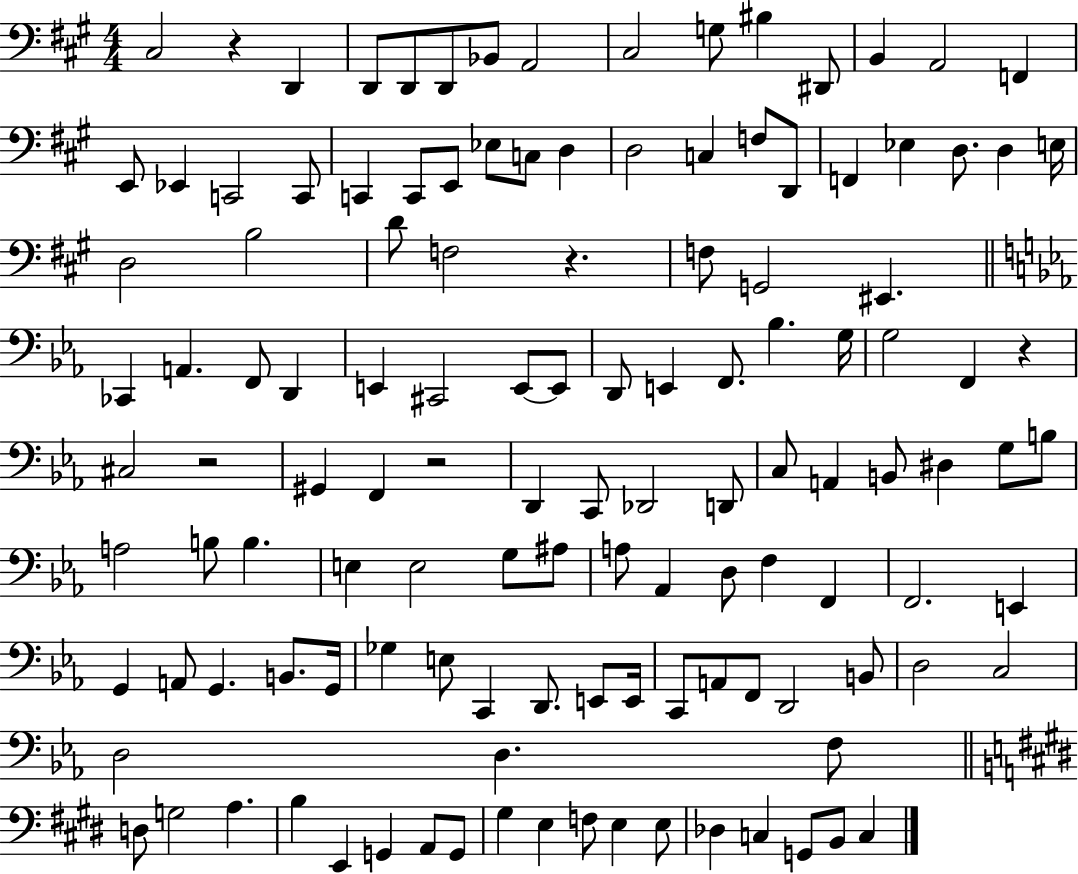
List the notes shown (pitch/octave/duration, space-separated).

C#3/h R/q D2/q D2/e D2/e D2/e Bb2/e A2/h C#3/h G3/e B#3/q D#2/e B2/q A2/h F2/q E2/e Eb2/q C2/h C2/e C2/q C2/e E2/e Eb3/e C3/e D3/q D3/h C3/q F3/e D2/e F2/q Eb3/q D3/e. D3/q E3/s D3/h B3/h D4/e F3/h R/q. F3/e G2/h E#2/q. Cb2/q A2/q. F2/e D2/q E2/q C#2/h E2/e E2/e D2/e E2/q F2/e. Bb3/q. G3/s G3/h F2/q R/q C#3/h R/h G#2/q F2/q R/h D2/q C2/e Db2/h D2/e C3/e A2/q B2/e D#3/q G3/e B3/e A3/h B3/e B3/q. E3/q E3/h G3/e A#3/e A3/e Ab2/q D3/e F3/q F2/q F2/h. E2/q G2/q A2/e G2/q. B2/e. G2/s Gb3/q E3/e C2/q D2/e. E2/e E2/s C2/e A2/e F2/e D2/h B2/e D3/h C3/h D3/h D3/q. F3/e D3/e G3/h A3/q. B3/q E2/q G2/q A2/e G2/e G#3/q E3/q F3/e E3/q E3/e Db3/q C3/q G2/e B2/e C3/q